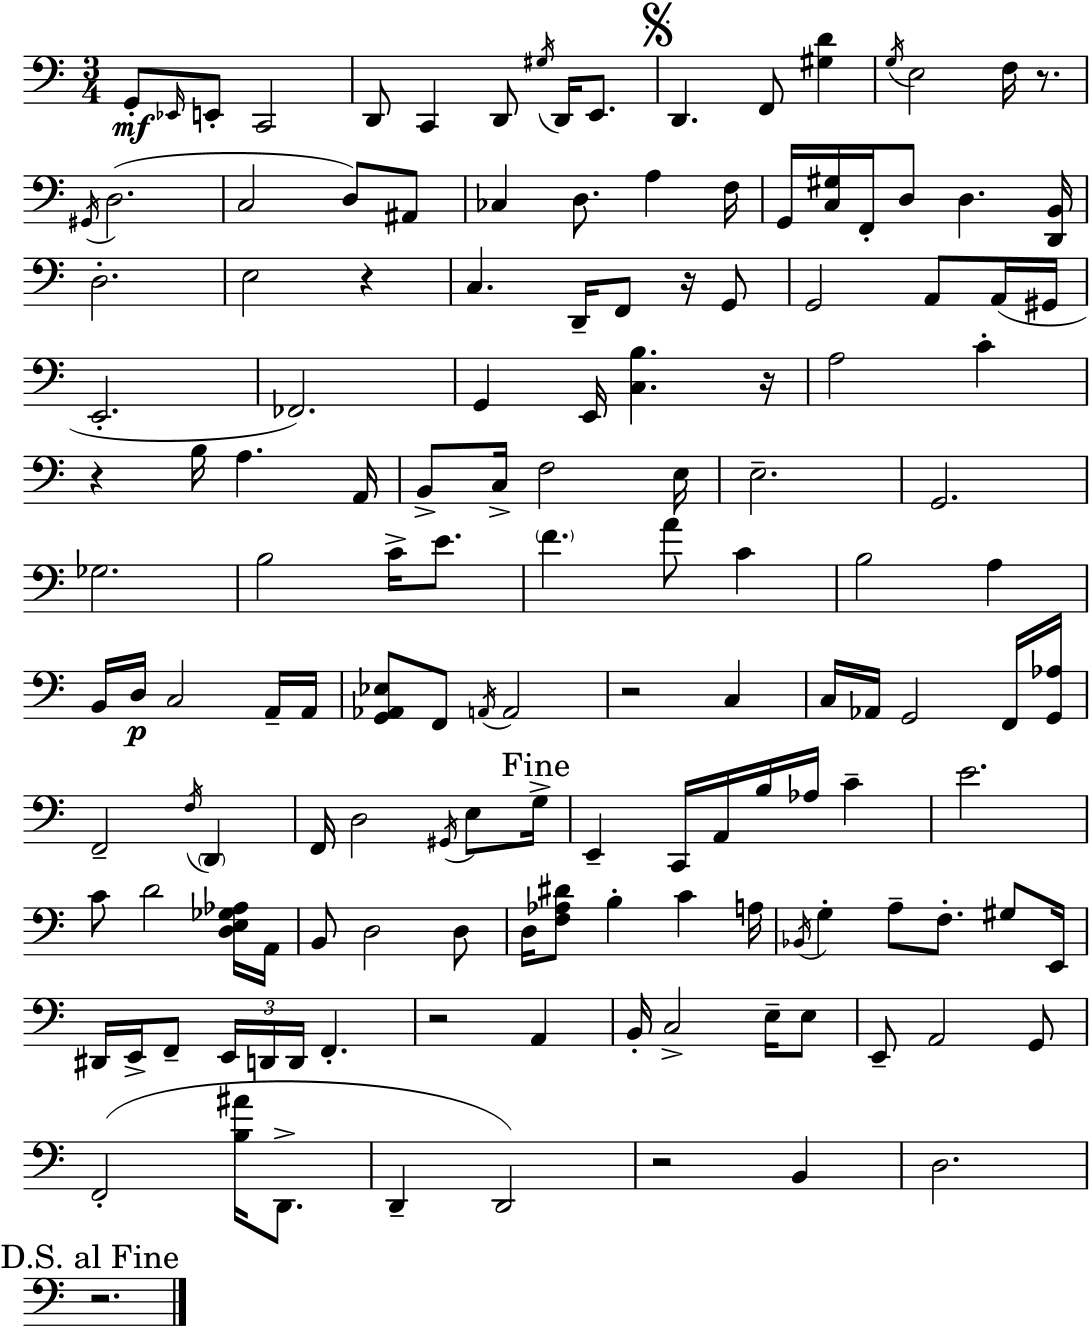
{
  \clef bass
  \numericTimeSignature
  \time 3/4
  \key a \minor
  g,8-.\mf \grace { ees,16 } e,8-. c,2 | d,8 c,4 d,8 \acciaccatura { gis16 } d,16 e,8. | \mark \markup { \musicglyph "scripts.segno" } d,4. f,8 <gis d'>4 | \acciaccatura { g16 } e2 f16 r8. | \break \acciaccatura { gis,16 }( d2. | c2 d8) ais,8 | ces4 d8. a4 f16 | g,16 <c gis>16 f,16-. d8 d4. <d, b,>16 | \break d2.-. | e2 r4 | c4. d,16-- f,8 r16 g,8 | g,2 a,8 a,16( gis,16 | \break e,2.-. | fes,2.) | g,4 e,16 <c b>4. r16 | a2 c'4-. | \break r4 b16 a4. a,16 | b,8-> c16-> f2 e16 | e2.-- | g,2. | \break ges2. | b2 c'16-> e'8. | \parenthesize f'4. a'8 c'4 | b2 a4 | \break b,16 d16\p c2 a,16-- a,16 | <g, aes, ees>8 f,8 \acciaccatura { a,16 } a,2 | r2 c4 | c16 aes,16 g,2 f,16 <g, aes>16 | \break f,2-- \acciaccatura { f16 } \parenthesize d,4 | f,16 d2 \acciaccatura { gis,16 } e8 g16-> | \once \override Score.RehearsalMark.break-visibility = #begin-of-line-invisible \once \override Score.RehearsalMark.self-alignment-X = #RIGHT \mark "Fine" e,4-- c,16 a,16 b16 aes16 c'4-- | e'2. | \break c'8 d'2 <d e ges aes>16 a,16 | b,8 d2 d8 | d16 <f aes dis'>8 b4-. c'4 a16 | \acciaccatura { bes,16 } g4-. a8-- f8.-. gis8 e,16 | \break dis,16 e,16-> f,8-- \tuplet 3/2 { e,16 d,16 d,16 } f,4.-. | r2 a,4 | b,16-. c2-> e16-- e8 | e,8-- a,2 g,8 | \break f,2-.( <b ais'>16 d,8.-> | d,4-- d,2) | r2 b,4 | d2. | \break r2. | \once \override Score.RehearsalMark.break-visibility = #begin-of-line-invisible \once \override Score.RehearsalMark.self-alignment-X = #RIGHT \mark "D.S. al Fine" \bar "|."
}